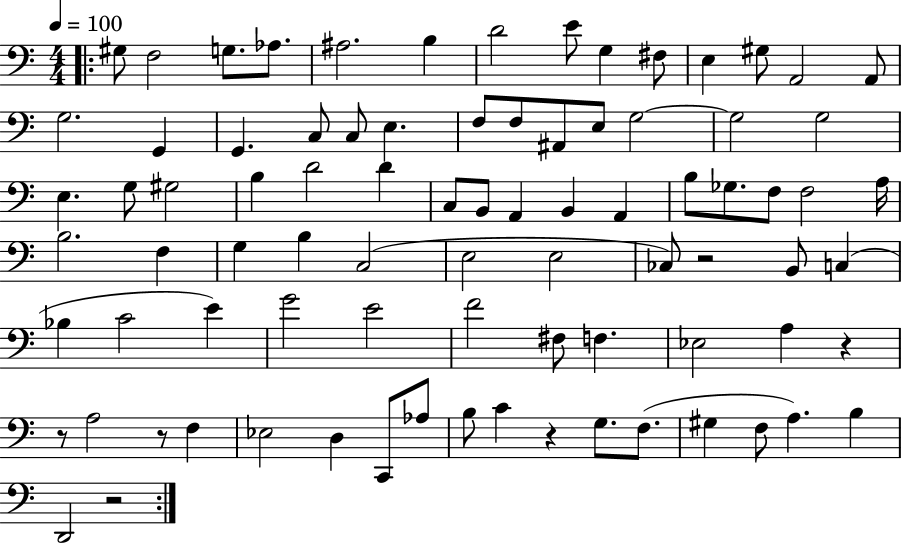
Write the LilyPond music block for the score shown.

{
  \clef bass
  \numericTimeSignature
  \time 4/4
  \key c \major
  \tempo 4 = 100
  \repeat volta 2 { \bar ".|:" gis8 f2 g8. aes8. | ais2. b4 | d'2 e'8 g4 fis8 | e4 gis8 a,2 a,8 | \break g2. g,4 | g,4. c8 c8 e4. | f8 f8 ais,8 e8 g2~ | g2 g2 | \break e4. g8 gis2 | b4 d'2 d'4 | c8 b,8 a,4 b,4 a,4 | b8 ges8. f8 f2 a16 | \break b2. f4 | g4 b4 c2( | e2 e2 | ces8) r2 b,8 c4( | \break bes4 c'2 e'4) | g'2 e'2 | f'2 fis8 f4. | ees2 a4 r4 | \break r8 a2 r8 f4 | ees2 d4 c,8 aes8 | b8 c'4 r4 g8. f8.( | gis4 f8 a4.) b4 | \break d,2 r2 | }
}